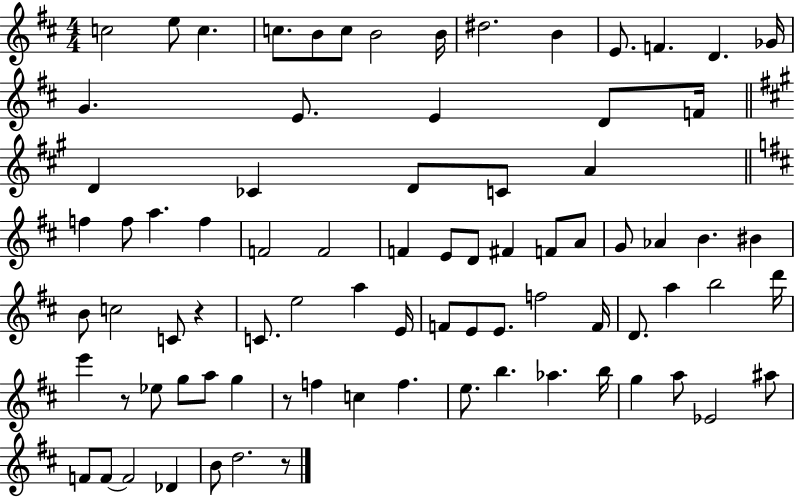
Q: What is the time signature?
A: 4/4